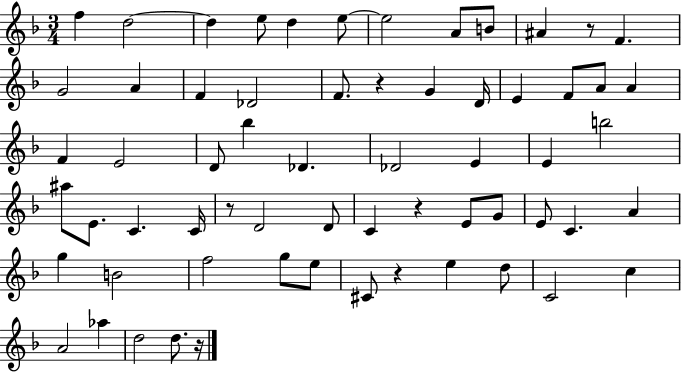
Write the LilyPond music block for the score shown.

{
  \clef treble
  \numericTimeSignature
  \time 3/4
  \key f \major
  f''4 d''2~ | d''4 e''8 d''4 e''8~ | e''2 a'8 b'8 | ais'4 r8 f'4. | \break g'2 a'4 | f'4 des'2 | f'8. r4 g'4 d'16 | e'4 f'8 a'8 a'4 | \break f'4 e'2 | d'8 bes''4 des'4. | des'2 e'4 | e'4 b''2 | \break ais''8 e'8. c'4. c'16 | r8 d'2 d'8 | c'4 r4 e'8 g'8 | e'8 c'4. a'4 | \break g''4 b'2 | f''2 g''8 e''8 | cis'8 r4 e''4 d''8 | c'2 c''4 | \break a'2 aes''4 | d''2 d''8. r16 | \bar "|."
}